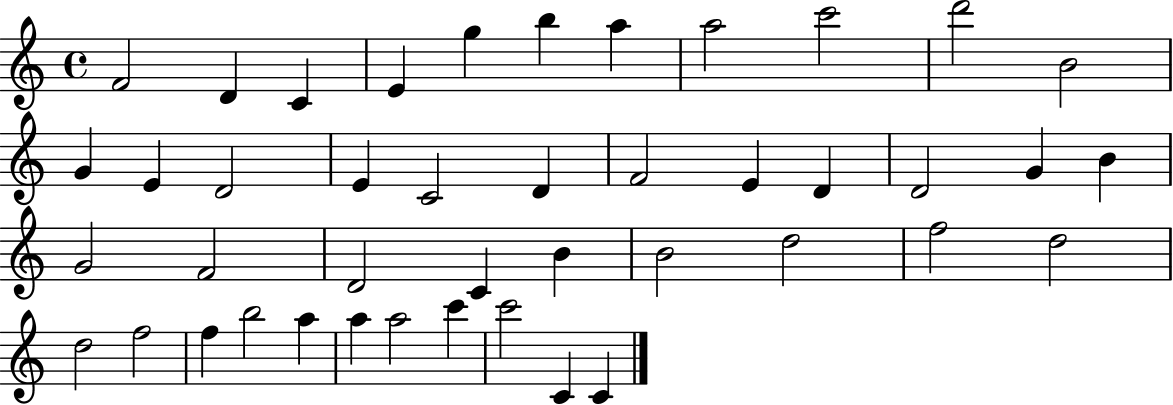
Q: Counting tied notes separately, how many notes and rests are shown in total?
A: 43